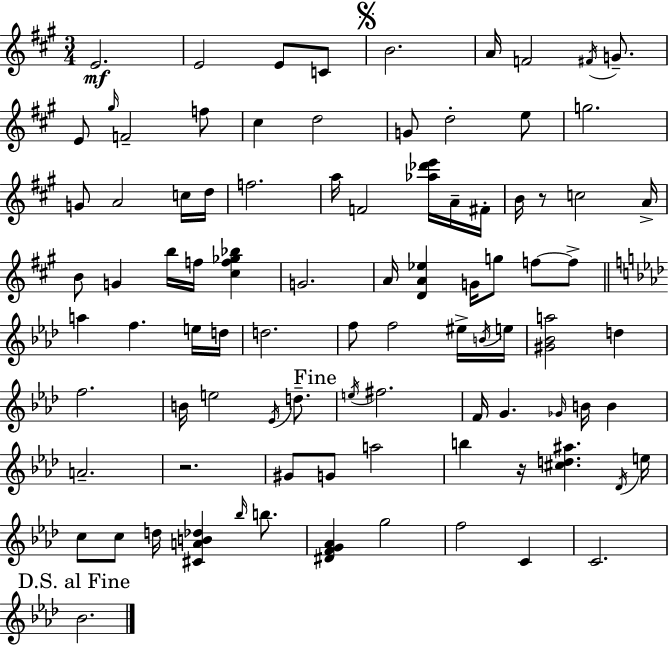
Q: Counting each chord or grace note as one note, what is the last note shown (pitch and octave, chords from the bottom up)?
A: Bb4